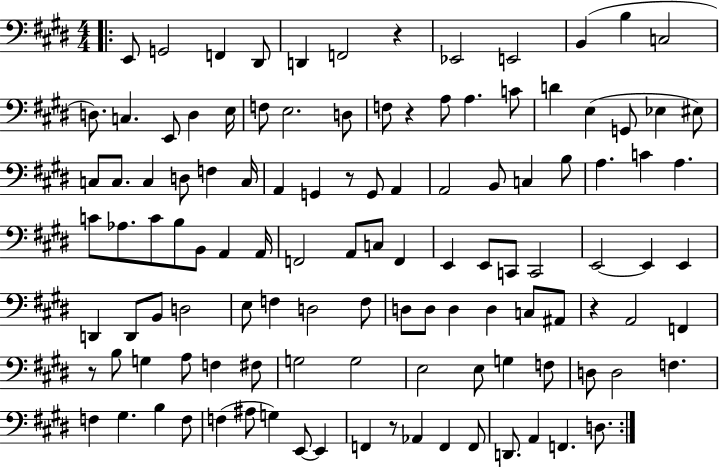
X:1
T:
M:4/4
L:1/8
K:E clef=bass
|: E,, =G,,4 =F,,2 D,, | =D,,2 =F,,4 z2 | _E,,4 =E,,4 | (B,,2 B,2 =C,4 |
=D,3/2) =C,3 E,, =D,2 E,/2 | =F, E,6 =D, | =F, z2 A, A,3 =C | =D2 (E,2 =G,, _E,2 ^E,) |
=C, =C,3/2 =C,2 =D, =F,2 =C,/2 | A,,2 =G,,2 z =G,, A,,2 | A,,4 B,, =C,2 B, | A,3 =C2 A,3 |
=C _A,3/2 =C B, B,, =A,,2 =A,,/2 | =F,,4 A,, =C, =F,,2 | E,,2 E,, =C,, =C,,4 | E,,4- E,,2 E,,2 |
=D,,2 =D,, B,, =D,4 | E, =F,2 =D,4 =F, | =D, =D, =D,2 =D,2 =C, ^A,, | z2 A,,4 =F,,2 |
z B, =G,2 A, =F,2 ^F, | =G,4 =G,4 | E,4 E, =G,2 =F, | =D, =D,4 =F,3 |
=F,2 G,3 B,2 =F, | (=F,2 ^A, =G,2) E,,- E,,2 | =F,,2 z _A,,2 =F,,2 =F,, | =D,,3/2 A,,2 =F,,3 =D,3/2 :|